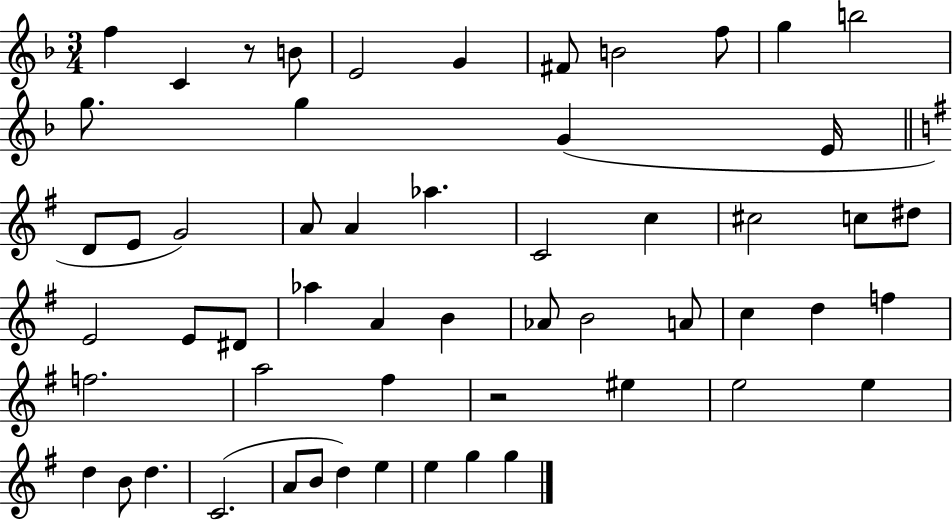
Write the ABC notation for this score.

X:1
T:
M:3/4
L:1/8
K:F
f2 C2 z =B | E4 G2 | ^F =B4 =f | g2 =b4 |
g3/2 g2 (G2 E/2 ||
K:G
D E G4) | A A2 _a3 | C4 c2 | ^c4 =c ^d |
E4 E ^D | _a2 =A2 B2 | _A B4 =A | c2 d2 =f2 |
=f6 | a4 f2 | z4 ^e2 | e4 e2 |
d2 B d3 | (C6 | A B d2) e2 | e2 g2 g2 |]